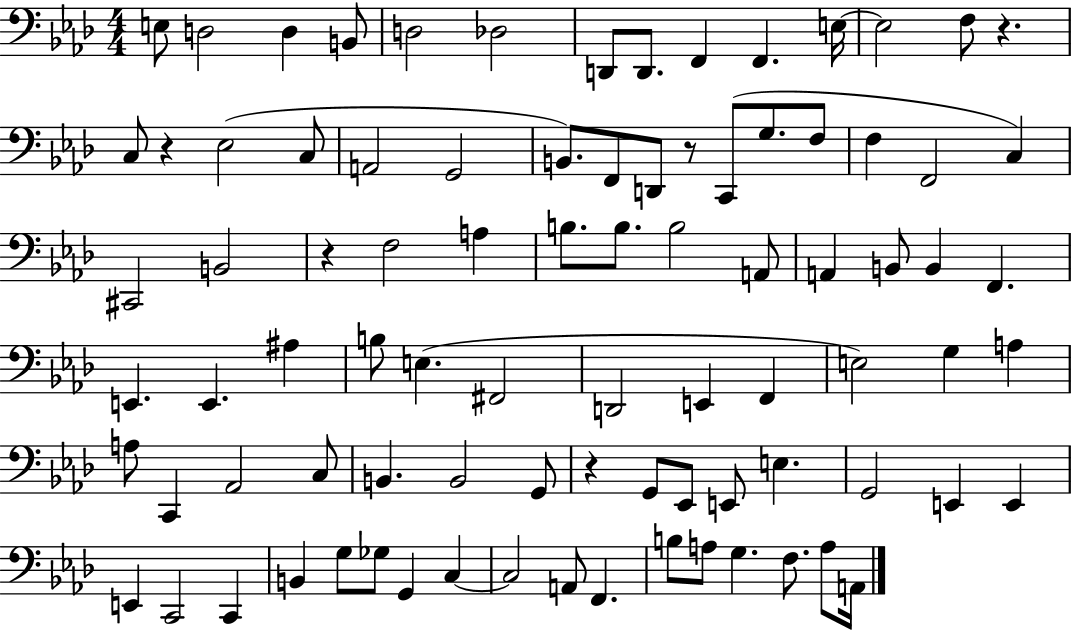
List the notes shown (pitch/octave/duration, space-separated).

E3/e D3/h D3/q B2/e D3/h Db3/h D2/e D2/e. F2/q F2/q. E3/s E3/h F3/e R/q. C3/e R/q Eb3/h C3/e A2/h G2/h B2/e. F2/e D2/e R/e C2/e G3/e. F3/e F3/q F2/h C3/q C#2/h B2/h R/q F3/h A3/q B3/e. B3/e. B3/h A2/e A2/q B2/e B2/q F2/q. E2/q. E2/q. A#3/q B3/e E3/q. F#2/h D2/h E2/q F2/q E3/h G3/q A3/q A3/e C2/q Ab2/h C3/e B2/q. B2/h G2/e R/q G2/e Eb2/e E2/e E3/q. G2/h E2/q E2/q E2/q C2/h C2/q B2/q G3/e Gb3/e G2/q C3/q C3/h A2/e F2/q. B3/e A3/e G3/q. F3/e. A3/e A2/s